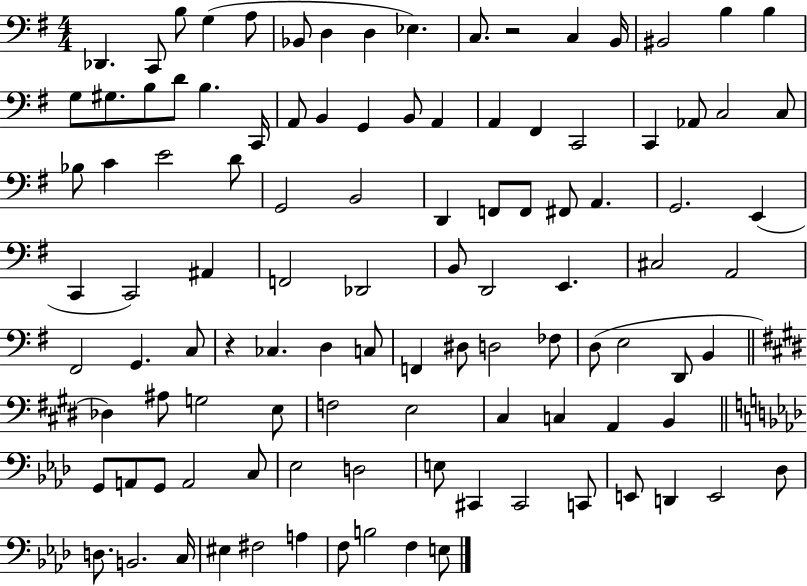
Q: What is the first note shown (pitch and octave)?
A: Db2